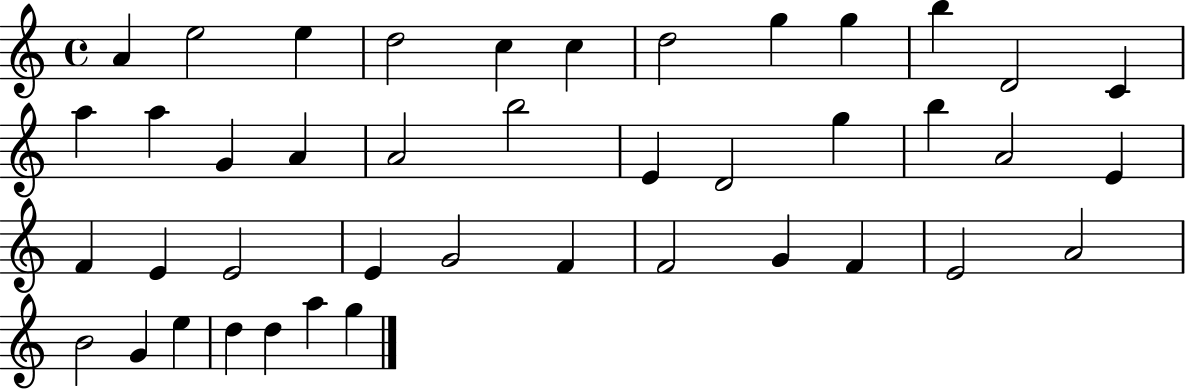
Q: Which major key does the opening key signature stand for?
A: C major